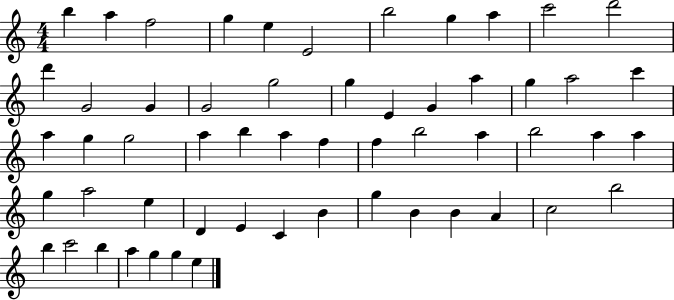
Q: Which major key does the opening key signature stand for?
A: C major